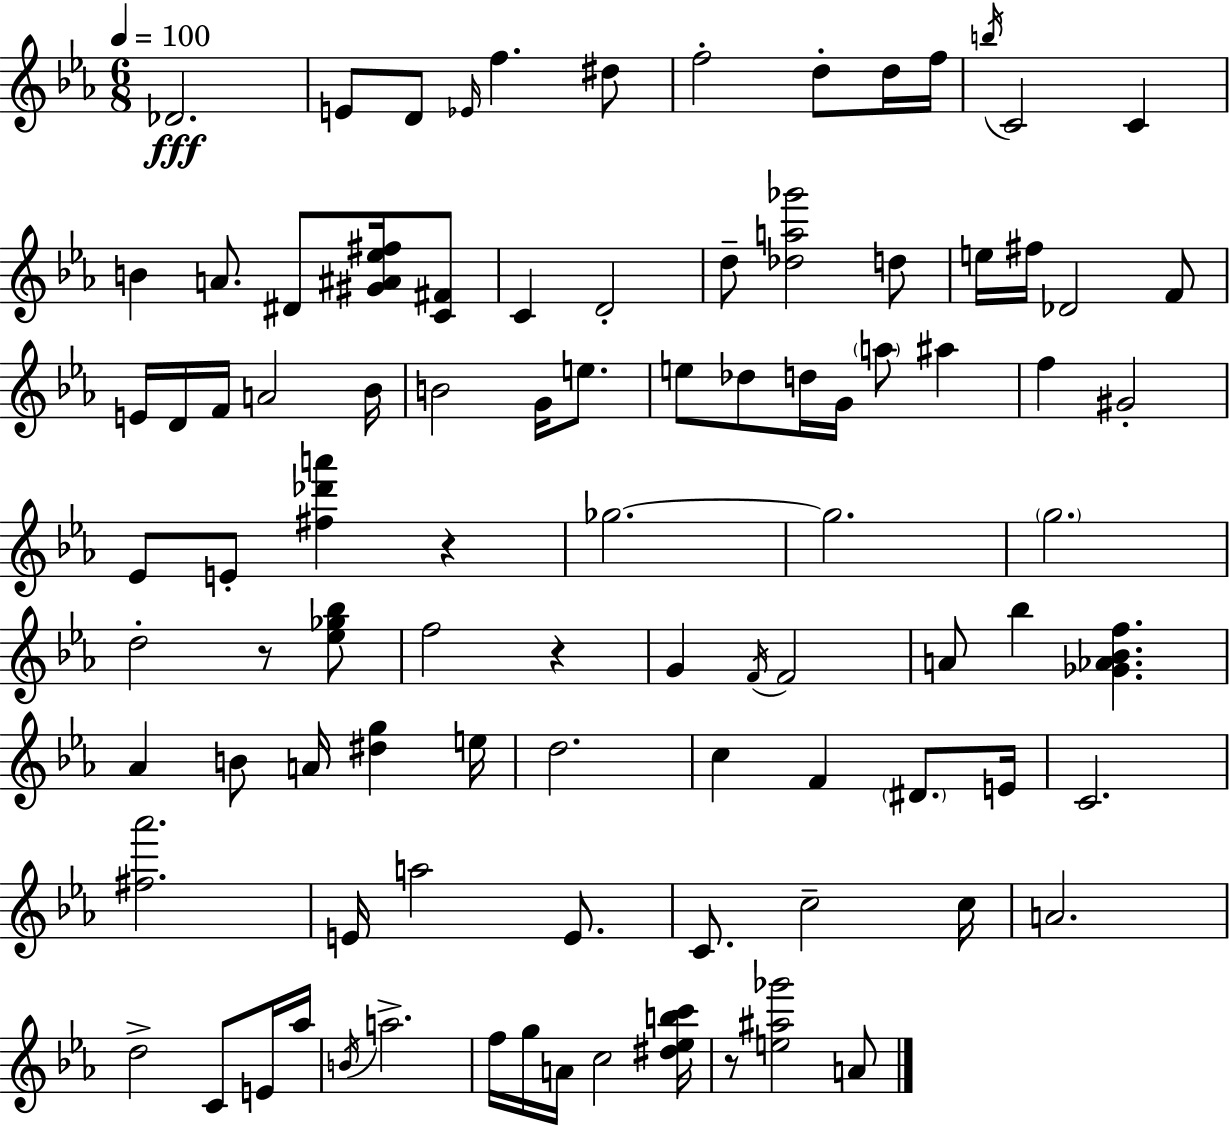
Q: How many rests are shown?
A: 4